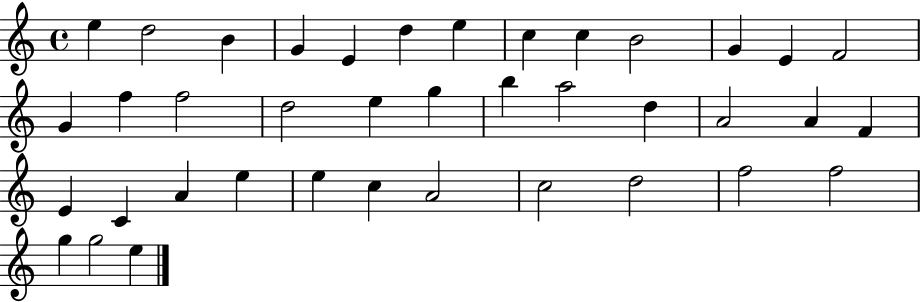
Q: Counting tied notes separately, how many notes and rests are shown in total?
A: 39